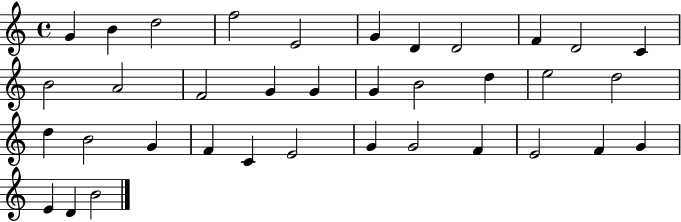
{
  \clef treble
  \time 4/4
  \defaultTimeSignature
  \key c \major
  g'4 b'4 d''2 | f''2 e'2 | g'4 d'4 d'2 | f'4 d'2 c'4 | \break b'2 a'2 | f'2 g'4 g'4 | g'4 b'2 d''4 | e''2 d''2 | \break d''4 b'2 g'4 | f'4 c'4 e'2 | g'4 g'2 f'4 | e'2 f'4 g'4 | \break e'4 d'4 b'2 | \bar "|."
}